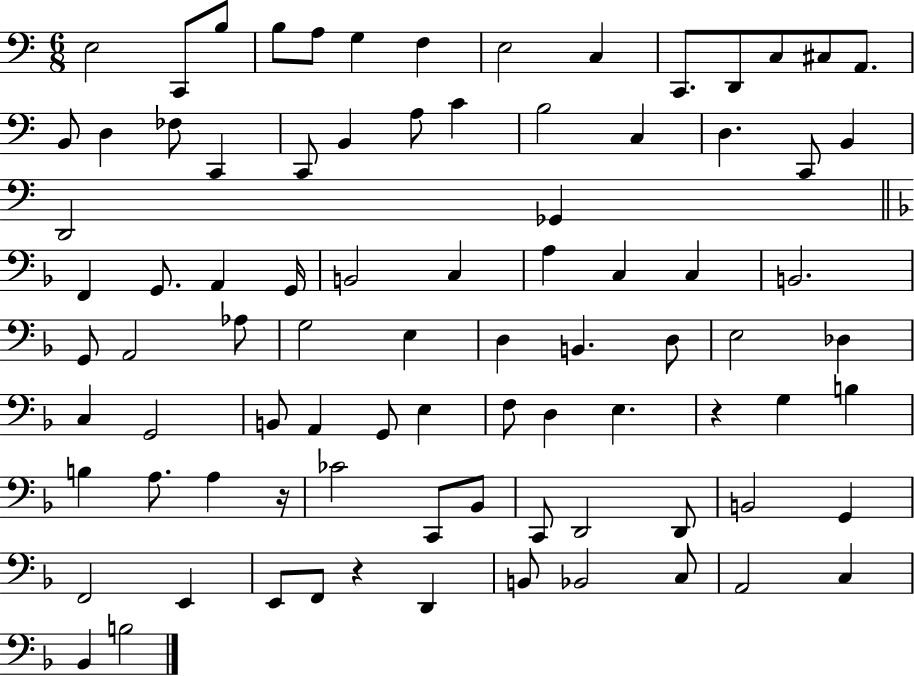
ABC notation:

X:1
T:
M:6/8
L:1/8
K:C clef=bass
E,4 C,, B, | B, A, G,2 F,2 | E,4 C,2 | C,,3/2 D,, C, ^C, A,,3/2 |
B,, D,2 _F, C,,2 | C,, B,,2 A, C2 | B,4 C,2 | D,3 C,, B,,2 |
D,,4 _G,,2 ||
K:F clef=bass
F,,2 G,,3/2 A,,2 G,,/2 | =B,,4 C,2 | A,2 C,2 C,2 | =B,,6 |
G,, A,,4 _A, | G,4 E,2 | D,2 =B,,3 D, | E,4 _D,2 |
C,2 G,,4 | =B,, A,,2 G,, E,2 | F, D,2 E,3 | z2 G,2 =B,2 |
=B,2 A,3/2 A,2 z/2 | _C4 =C,, B,, | C,, D,,4 D,, | =B,,4 G,,2 |
F,,4 E,,2 | E,, F,, z2 D,,2 | =B,, _B,,4 C, | A,,4 C,2 |
B,,2 =B,4 |]